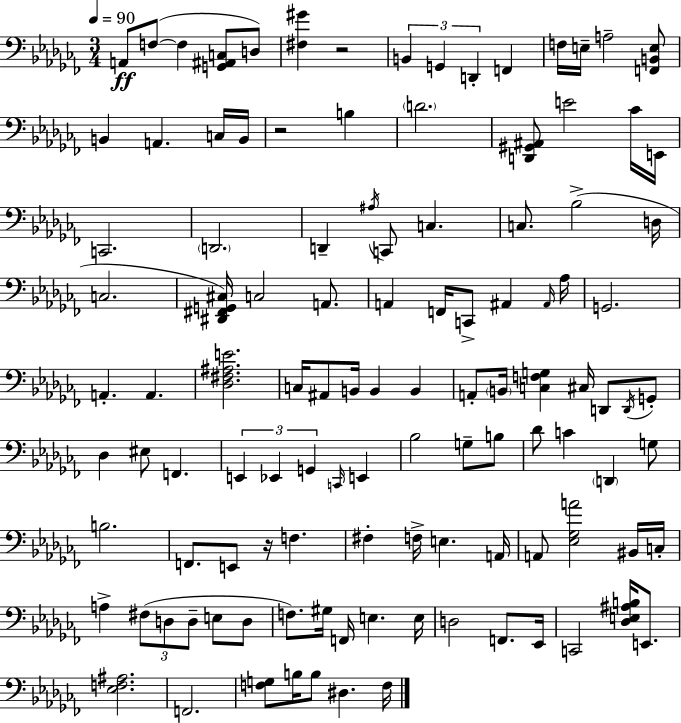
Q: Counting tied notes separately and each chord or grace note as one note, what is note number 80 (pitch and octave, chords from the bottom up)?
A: F3